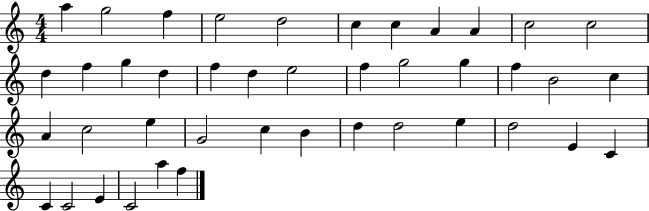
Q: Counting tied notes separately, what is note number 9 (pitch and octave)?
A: A4